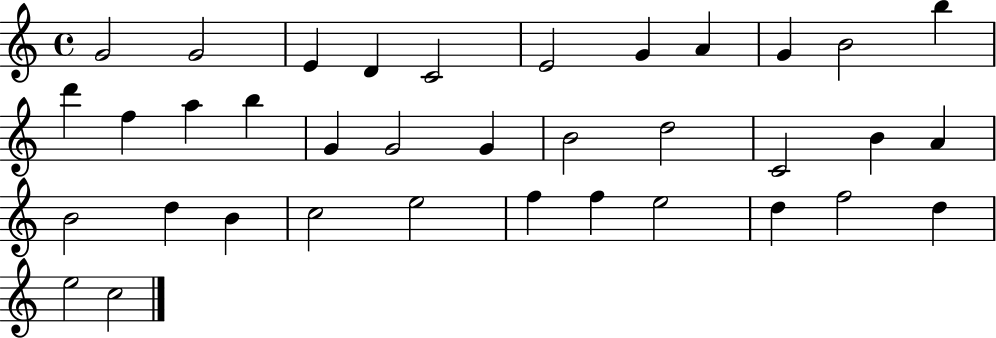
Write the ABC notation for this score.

X:1
T:
M:C
L:1/8
K:C
G4 G4 | E2 D2 C4 | E4 G2 A2 | G2 B4 b2 |
d'2 f2 a2 b2 | G2 G4 G2 | B4 d4 | C4 B2 A2 |
B4 d2 B2 | c4 e4 | f2 f2 e4 | d2 f4 d2 |
e4 c4 |]